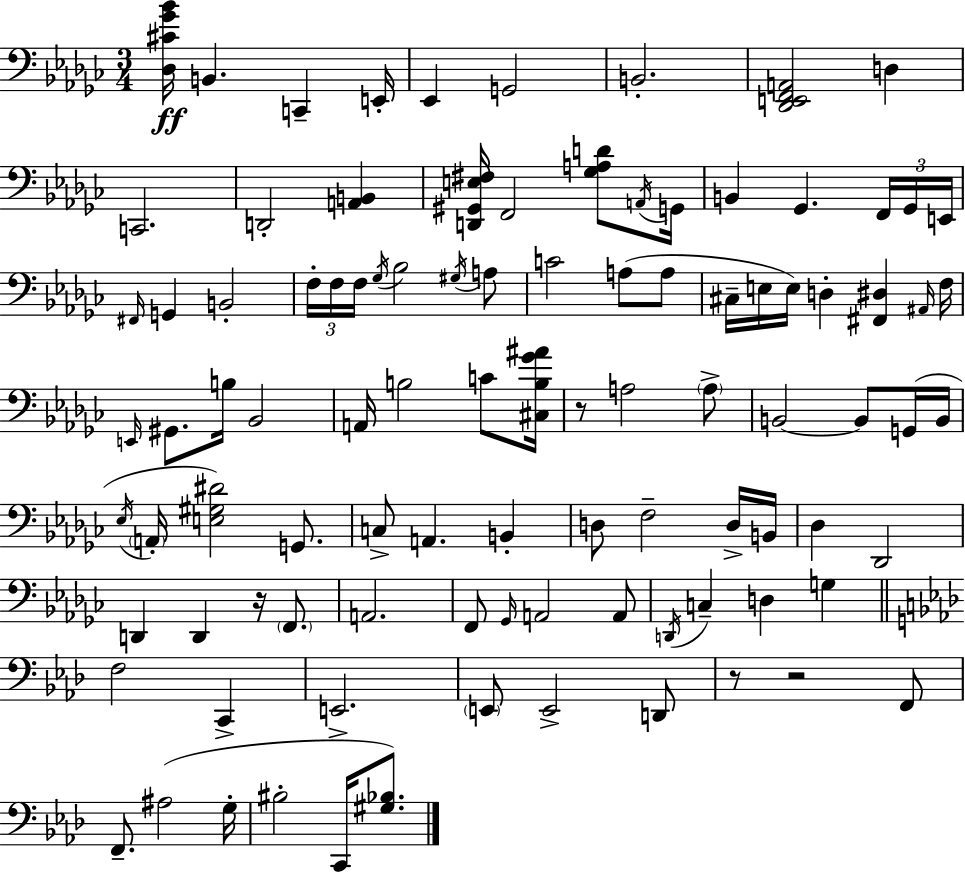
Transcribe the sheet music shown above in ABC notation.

X:1
T:
M:3/4
L:1/8
K:Ebm clef=bass
!ff![D,^CGB]/2 =B,,3 !tenuto!=C,,2 .=E,,/2 | E,,2 =G,,4 | .=B,,6 | [D,,=E,,F,,=A,,]4 =D,2 |
=C,,6 | .=D,,4 [=A,,=B,,]2 | [=D,,^G,,=E,^F,]/2 =F,,4 [_G,=A,=D] {/=A,,/2} =G,,/2 | =B,,2 G,,3 (3F,,/2 G,,/2 =E,,/2 |
{^F,,/2} =G,,2 .=B,,4 | (3.F,/2 F,/2 F,/2 {/G,/2} B,4 {/^G,/2} =A, | =C4 (=A, =A, | !tenuto!^C,/2 =E,/2 =E,/2) .=D,2 [^F,,^D,]2 {^A,,/2} =F,/2 |
{=E,,/2} ^G,,3/2 =B,/2 _B,,4 | =A,,/2 =B,4 =C [^C,=B,G^A]/2 | z =A,4 !accent!=A, | =B,,4- =B,, (=G,,/2 =B,,/2 |
{/E,/2} .=A,,/2 [=E,^G,^D]4) =G,,3/2 | !accent!=C, =A,,3 .=B,,2 | =D, !tenuto!F,4 !accent!=D,/2 =B,,/2 | D,2 D,,4 |
=D,,2 =D,,2 z/2 F,,3/2 | =A,,6 | F,, {G,,/2} =A,,4 =A,, | {/=D,,/2} !tenuto!=C,2 =D,2 =G,2 ||
K:Ab clef=bass
F,4 !accent!C,,2 | !accent!=E,,6 | =E,, !accent!=E,,4 =D,, | z z4 F,, |
!tenuto!F,,3/2 (^A,4 .G,/2 | .^B,4 C,,/2 [^G,_B,]3/2) |]